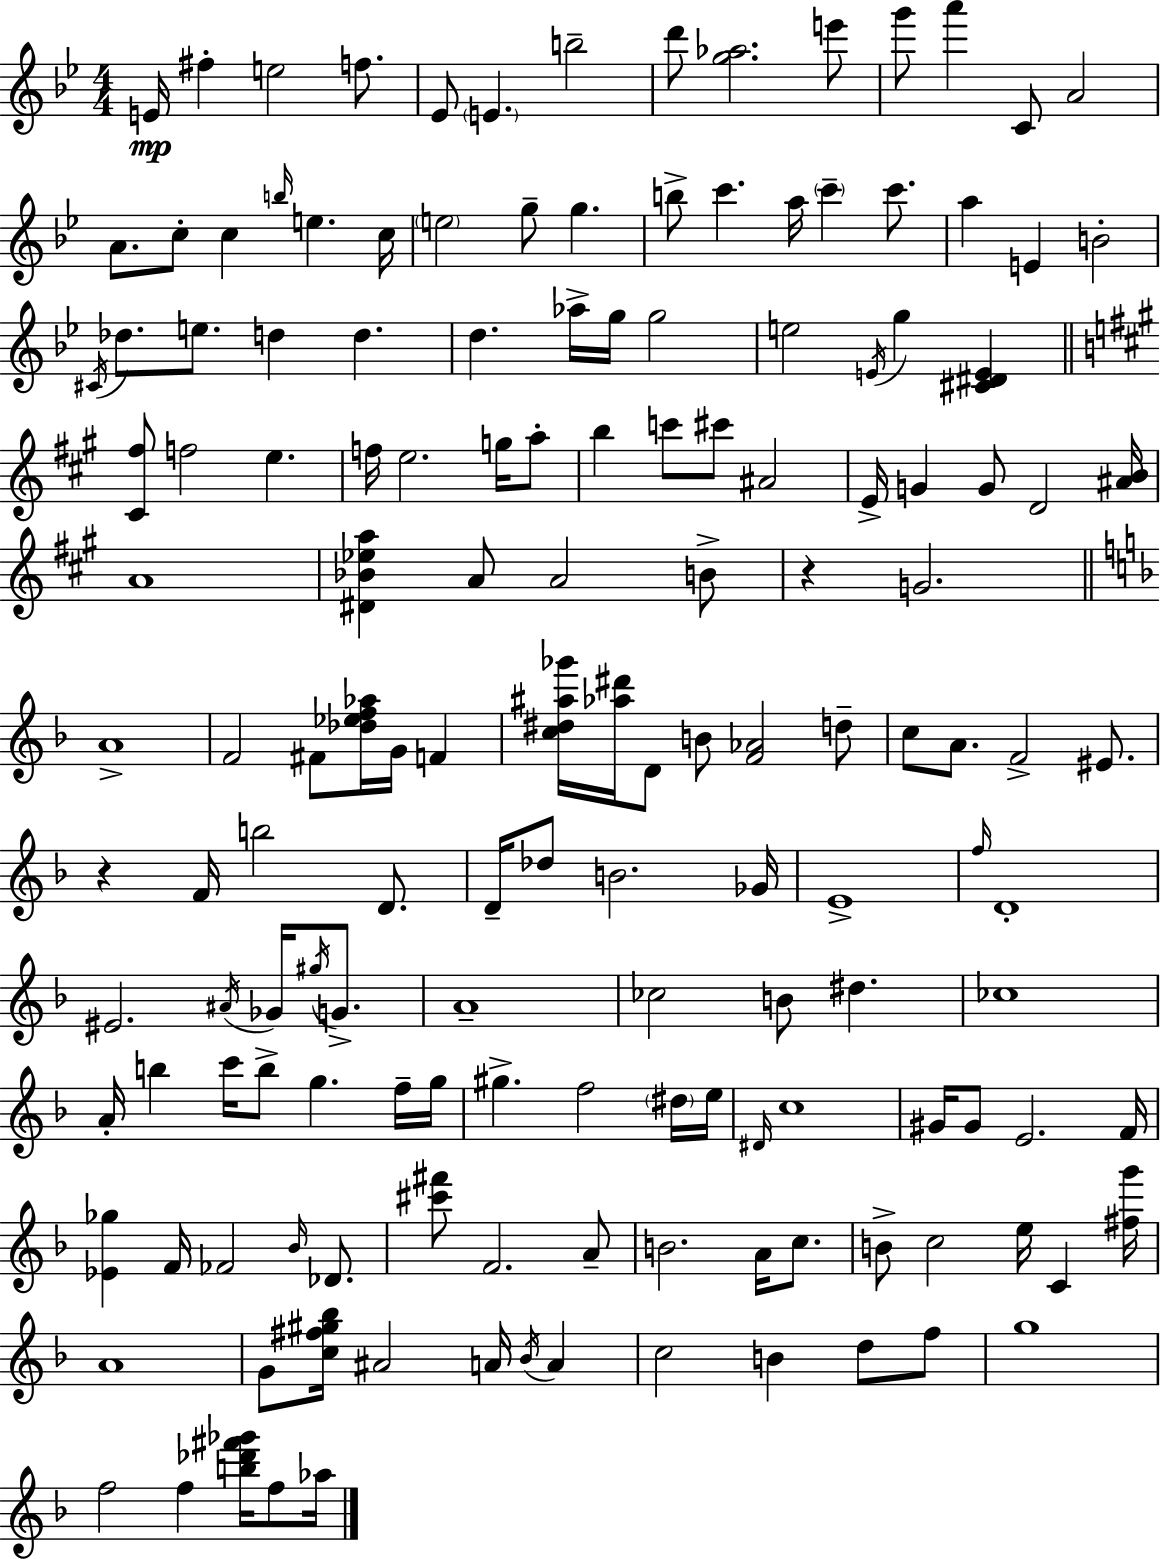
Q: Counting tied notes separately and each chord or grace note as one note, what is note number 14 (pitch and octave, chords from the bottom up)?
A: A4